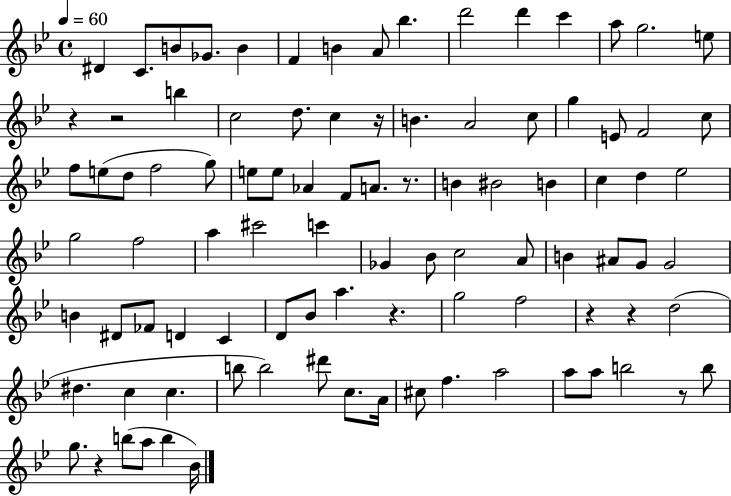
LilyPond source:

{
  \clef treble
  \time 4/4
  \defaultTimeSignature
  \key bes \major
  \tempo 4 = 60
  dis'4 c'8. b'8 ges'8. b'4 | f'4 b'4 a'8 bes''4. | d'''2 d'''4 c'''4 | a''8 g''2. e''8 | \break r4 r2 b''4 | c''2 d''8. c''4 r16 | b'4. a'2 c''8 | g''4 e'8 f'2 c''8 | \break f''8 e''8( d''8 f''2 g''8) | e''8 e''8 aes'4 f'8 a'8. r8. | b'4 bis'2 b'4 | c''4 d''4 ees''2 | \break g''2 f''2 | a''4 cis'''2 c'''4 | ges'4 bes'8 c''2 a'8 | b'4 ais'8 g'8 g'2 | \break b'4 dis'8 fes'8 d'4 c'4 | d'8 bes'8 a''4. r4. | g''2 f''2 | r4 r4 d''2( | \break dis''4. c''4 c''4. | b''8 b''2) dis'''8 c''8. a'16 | cis''8 f''4. a''2 | a''8 a''8 b''2 r8 b''8 | \break g''8. r4 b''8( a''8 b''4 bes'16) | \bar "|."
}